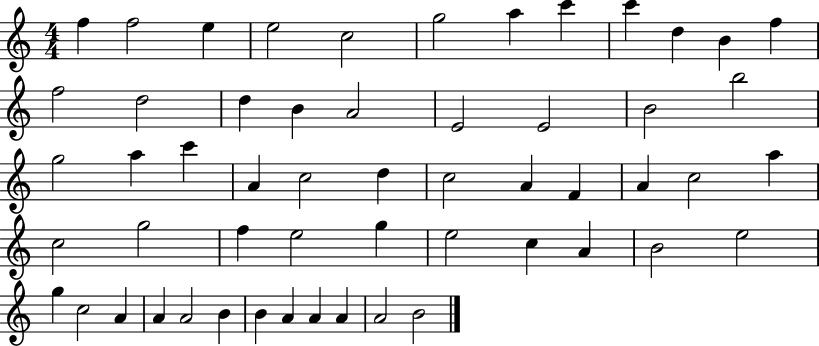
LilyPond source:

{
  \clef treble
  \numericTimeSignature
  \time 4/4
  \key c \major
  f''4 f''2 e''4 | e''2 c''2 | g''2 a''4 c'''4 | c'''4 d''4 b'4 f''4 | \break f''2 d''2 | d''4 b'4 a'2 | e'2 e'2 | b'2 b''2 | \break g''2 a''4 c'''4 | a'4 c''2 d''4 | c''2 a'4 f'4 | a'4 c''2 a''4 | \break c''2 g''2 | f''4 e''2 g''4 | e''2 c''4 a'4 | b'2 e''2 | \break g''4 c''2 a'4 | a'4 a'2 b'4 | b'4 a'4 a'4 a'4 | a'2 b'2 | \break \bar "|."
}